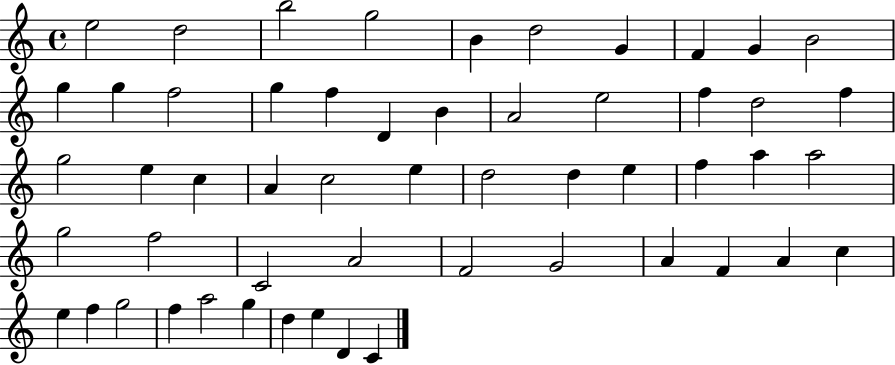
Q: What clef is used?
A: treble